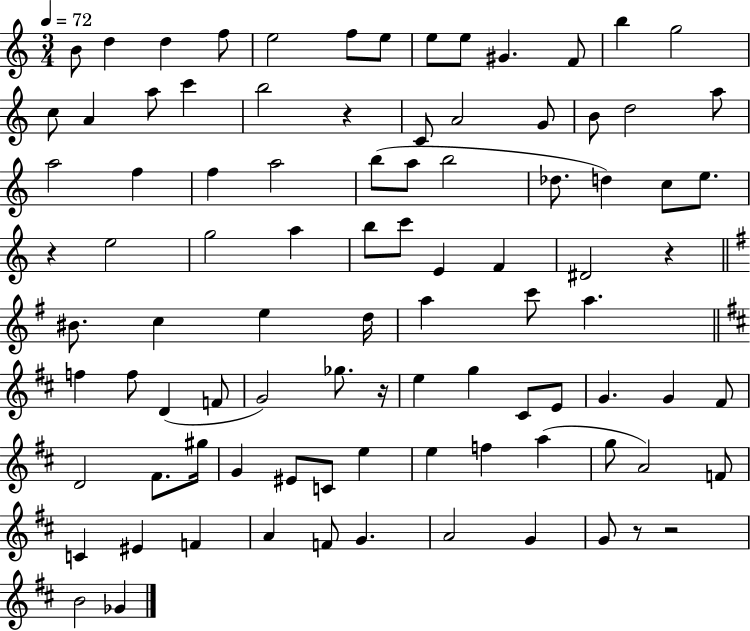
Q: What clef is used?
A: treble